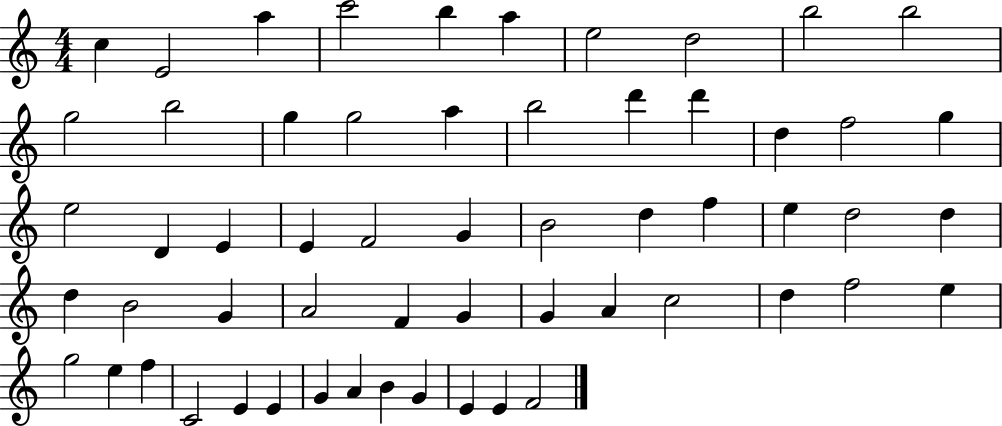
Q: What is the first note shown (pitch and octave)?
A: C5